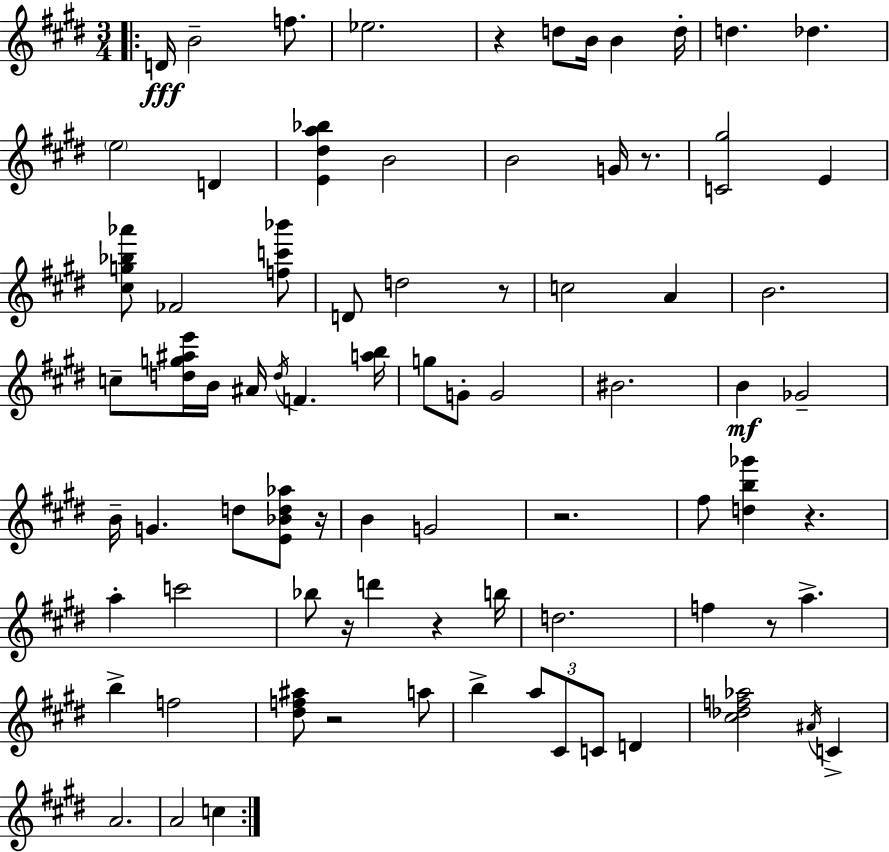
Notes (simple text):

D4/s B4/h F5/e. Eb5/h. R/q D5/e B4/s B4/q D5/s D5/q. Db5/q. E5/h D4/q [E4,D#5,A5,Bb5]/q B4/h B4/h G4/s R/e. [C4,G#5]/h E4/q [C#5,G5,Bb5,Ab6]/e Fb4/h [F5,C6,Bb6]/e D4/e D5/h R/e C5/h A4/q B4/h. C5/e [D5,G5,A#5,E6]/s B4/s A#4/s {D5/s} F4/q. [A5,B5]/s G5/e G4/e G4/h B#4/h. B4/q Gb4/h B4/s G4/q. D5/e [E4,Bb4,D5,Ab5]/e R/s B4/q G4/h R/h. F#5/e [D5,B5,Gb6]/q R/q. A5/q C6/h Bb5/e R/s D6/q R/q B5/s D5/h. F5/q R/e A5/q. B5/q F5/h [D#5,F5,A#5]/e R/h A5/e B5/q 3(A5/e C#4/e C4/e) D4/q [C#5,Db5,F5,Ab5]/h {A#4/s} C4/q A4/h. A4/h C5/q